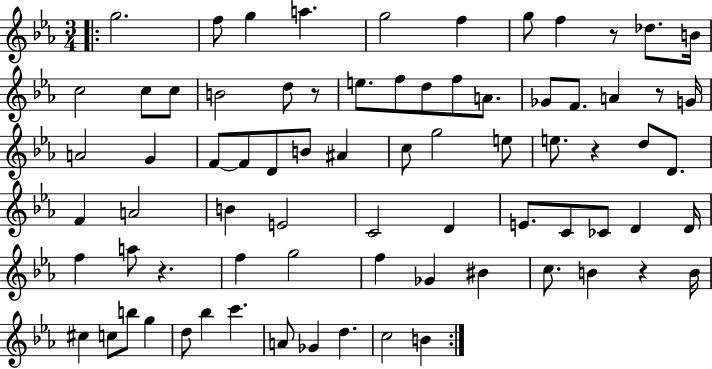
{
  \clef treble
  \numericTimeSignature
  \time 3/4
  \key ees \major
  \repeat volta 2 { \bar ".|:" g''2. | f''8 g''4 a''4. | g''2 f''4 | g''8 f''4 r8 des''8. b'16 | \break c''2 c''8 c''8 | b'2 d''8 r8 | e''8. f''8 d''8 f''8 a'8. | ges'8 f'8. a'4 r8 g'16 | \break a'2 g'4 | f'8~ f'8 d'8 b'8 ais'4 | c''8 g''2 e''8 | e''8. r4 d''8 d'8. | \break f'4 a'2 | b'4 e'2 | c'2 d'4 | e'8. c'8 ces'8 d'4 d'16 | \break f''4 a''8 r4. | f''4 g''2 | f''4 ges'4 bis'4 | c''8. b'4 r4 b'16 | \break cis''4 c''8 b''8 g''4 | d''8 bes''4 c'''4. | a'8 ges'4 d''4. | c''2 b'4 | \break }
}